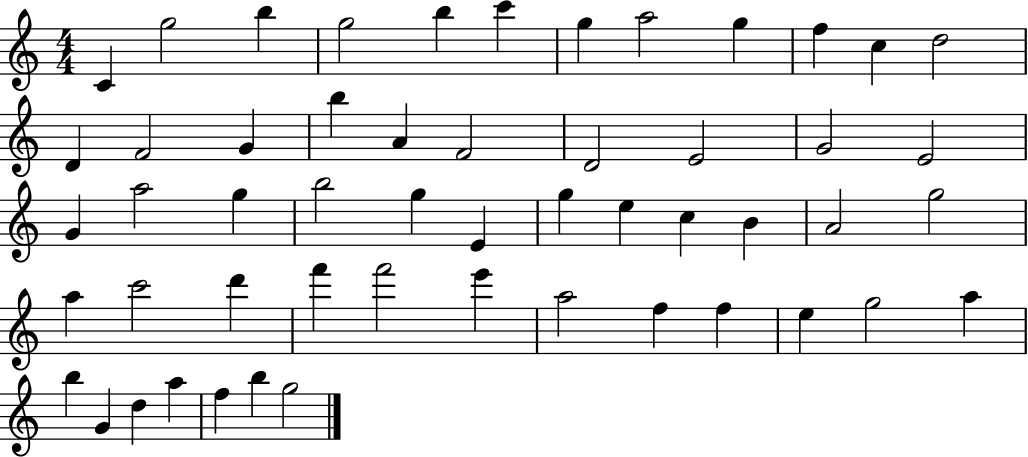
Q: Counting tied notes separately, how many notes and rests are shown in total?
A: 53